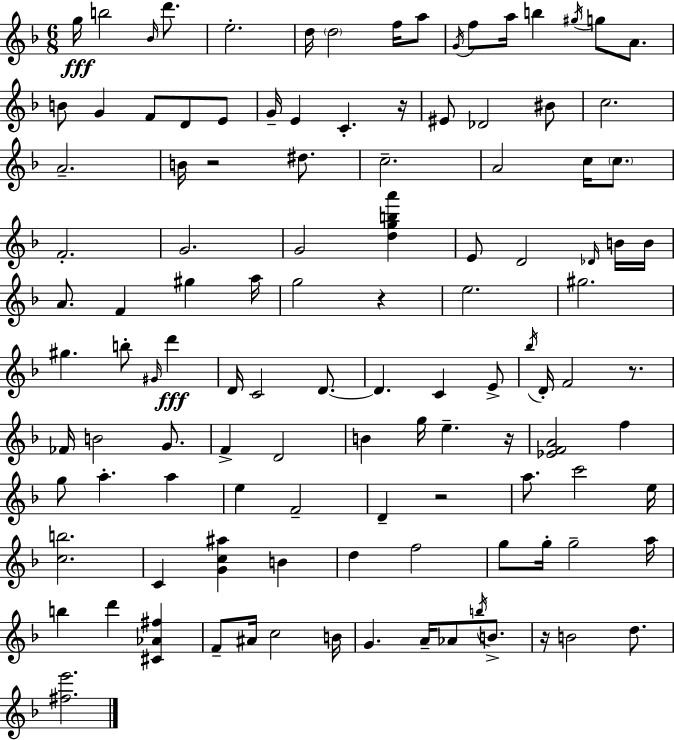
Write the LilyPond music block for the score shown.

{
  \clef treble
  \numericTimeSignature
  \time 6/8
  \key f \major
  g''16\fff b''2 \grace { bes'16 } d'''8. | e''2.-. | d''16 \parenthesize d''2 f''16 a''8 | \acciaccatura { g'16 } f''8 a''16 b''4 \acciaccatura { gis''16 } g''8 a'8. | \break b'8 g'4 f'8 d'8 e'8 | g'16-- e'4 c'4.-. r16 | eis'8 des'2 bis'8 | c''2. | \break a'2.-- | b'16 r2 dis''8. | c''2.-- | a'2 c''16 \parenthesize c''8. | \break f'2.-. | g'2. | g'2 <d'' g'' b'' a'''>4 | e'8 d'2 \grace { des'16 } b'16 b'16 | \break a'8. f'4 gis''4 a''16 | g''2 r4 | e''2. | gis''2. | \break gis''4. b''8-. \grace { gis'16 } d'''4\fff | d'16 c'2 d'8.~ | d'4. c'4 e'8-> | \acciaccatura { bes''16 } d'16-. f'2 r8. | \break fes'16 b'2 g'8. | f'4-> d'2 | b'4 g''16 e''4.-- r16 | <ees' f' a'>2 f''4 | \break g''8 a''4.-. a''4 | e''4 f'2-- | d'4-- r2 | a''8. c'''2 e''16 | \break <c'' b''>2. | c'4 <g' c'' ais''>4 b'4 | d''4 f''2 | g''8 g''16-. g''2-- a''16 | \break b''4 d'''4 <cis' aes' fis''>4 | f'8-- ais'16 c''2 b'16 | g'4. a'16-- aes'8 \acciaccatura { b''16 } b'8.-> | r16 b'2 d''8. | \break <fis'' e'''>2. | \bar "|."
}